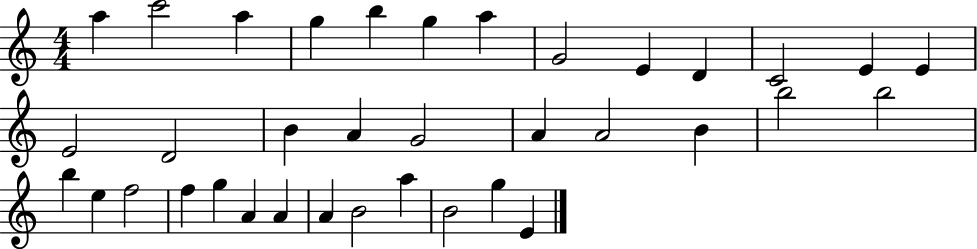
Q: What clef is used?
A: treble